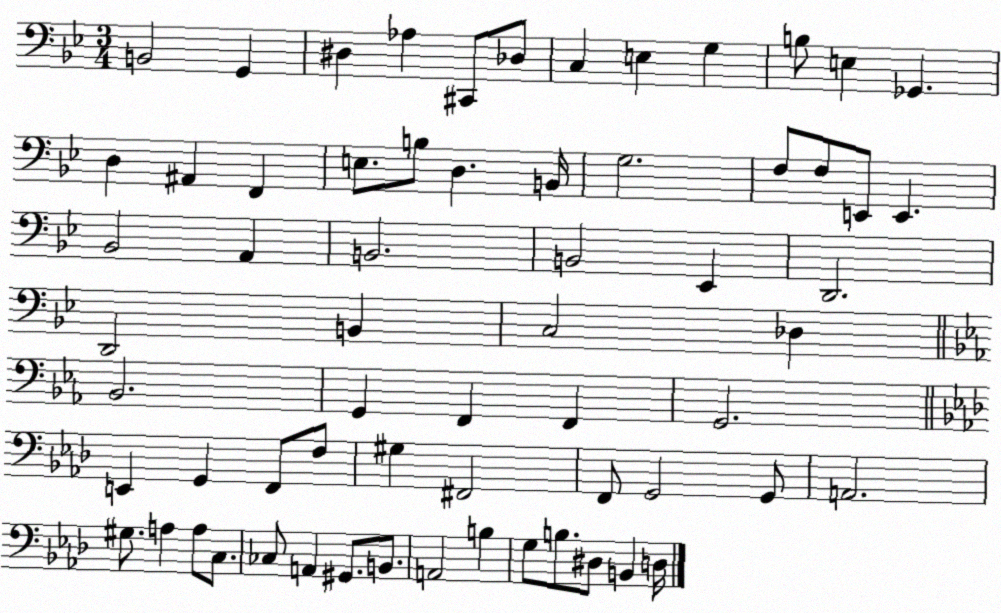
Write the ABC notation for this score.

X:1
T:
M:3/4
L:1/8
K:Bb clef=bass
=B,,4 G,,2 | ^D,2 _A,2 ^C,, _D, | C,2 =E,2 G,2 | =B, =E,2 _G,,3 |
D,2 ^A,,2 F,,2 | =E,3/2 =B, D,3 =B,,/2 | G,6 | F, F, =E,, =E,,3 |
B,,4 A,,2 | =B,,6 | =B,,4 E,,2 | D,,6 |
D,,4 =B,,2 | C,4 _D,2 ||
K:Eb clef=bass
B,,6 | G,,2 F,,2 F,,2 | G,,6 ||
K:Fm clef=bass
=E,,2 G,,2 F,, F, | ^G,2 ^F,,4 | F,, G,,4 G,, | =A,,6 |
^G,3/2 =A,2 =A, C,3/2 | _C, =A,,2 ^G,,3/2 =B,,3/2 | =A,,4 =B,2 | G, =B,3/2 ^D, =B,,2 =D,/2 |]